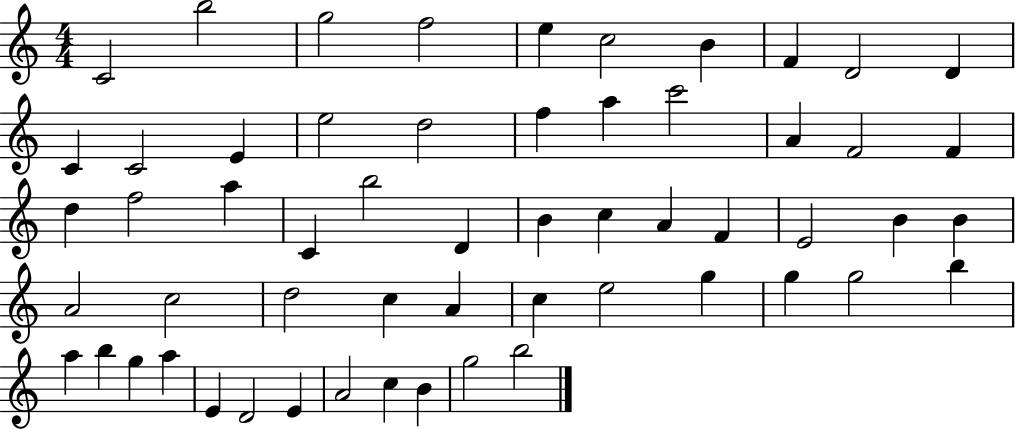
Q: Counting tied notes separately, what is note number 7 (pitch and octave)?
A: B4